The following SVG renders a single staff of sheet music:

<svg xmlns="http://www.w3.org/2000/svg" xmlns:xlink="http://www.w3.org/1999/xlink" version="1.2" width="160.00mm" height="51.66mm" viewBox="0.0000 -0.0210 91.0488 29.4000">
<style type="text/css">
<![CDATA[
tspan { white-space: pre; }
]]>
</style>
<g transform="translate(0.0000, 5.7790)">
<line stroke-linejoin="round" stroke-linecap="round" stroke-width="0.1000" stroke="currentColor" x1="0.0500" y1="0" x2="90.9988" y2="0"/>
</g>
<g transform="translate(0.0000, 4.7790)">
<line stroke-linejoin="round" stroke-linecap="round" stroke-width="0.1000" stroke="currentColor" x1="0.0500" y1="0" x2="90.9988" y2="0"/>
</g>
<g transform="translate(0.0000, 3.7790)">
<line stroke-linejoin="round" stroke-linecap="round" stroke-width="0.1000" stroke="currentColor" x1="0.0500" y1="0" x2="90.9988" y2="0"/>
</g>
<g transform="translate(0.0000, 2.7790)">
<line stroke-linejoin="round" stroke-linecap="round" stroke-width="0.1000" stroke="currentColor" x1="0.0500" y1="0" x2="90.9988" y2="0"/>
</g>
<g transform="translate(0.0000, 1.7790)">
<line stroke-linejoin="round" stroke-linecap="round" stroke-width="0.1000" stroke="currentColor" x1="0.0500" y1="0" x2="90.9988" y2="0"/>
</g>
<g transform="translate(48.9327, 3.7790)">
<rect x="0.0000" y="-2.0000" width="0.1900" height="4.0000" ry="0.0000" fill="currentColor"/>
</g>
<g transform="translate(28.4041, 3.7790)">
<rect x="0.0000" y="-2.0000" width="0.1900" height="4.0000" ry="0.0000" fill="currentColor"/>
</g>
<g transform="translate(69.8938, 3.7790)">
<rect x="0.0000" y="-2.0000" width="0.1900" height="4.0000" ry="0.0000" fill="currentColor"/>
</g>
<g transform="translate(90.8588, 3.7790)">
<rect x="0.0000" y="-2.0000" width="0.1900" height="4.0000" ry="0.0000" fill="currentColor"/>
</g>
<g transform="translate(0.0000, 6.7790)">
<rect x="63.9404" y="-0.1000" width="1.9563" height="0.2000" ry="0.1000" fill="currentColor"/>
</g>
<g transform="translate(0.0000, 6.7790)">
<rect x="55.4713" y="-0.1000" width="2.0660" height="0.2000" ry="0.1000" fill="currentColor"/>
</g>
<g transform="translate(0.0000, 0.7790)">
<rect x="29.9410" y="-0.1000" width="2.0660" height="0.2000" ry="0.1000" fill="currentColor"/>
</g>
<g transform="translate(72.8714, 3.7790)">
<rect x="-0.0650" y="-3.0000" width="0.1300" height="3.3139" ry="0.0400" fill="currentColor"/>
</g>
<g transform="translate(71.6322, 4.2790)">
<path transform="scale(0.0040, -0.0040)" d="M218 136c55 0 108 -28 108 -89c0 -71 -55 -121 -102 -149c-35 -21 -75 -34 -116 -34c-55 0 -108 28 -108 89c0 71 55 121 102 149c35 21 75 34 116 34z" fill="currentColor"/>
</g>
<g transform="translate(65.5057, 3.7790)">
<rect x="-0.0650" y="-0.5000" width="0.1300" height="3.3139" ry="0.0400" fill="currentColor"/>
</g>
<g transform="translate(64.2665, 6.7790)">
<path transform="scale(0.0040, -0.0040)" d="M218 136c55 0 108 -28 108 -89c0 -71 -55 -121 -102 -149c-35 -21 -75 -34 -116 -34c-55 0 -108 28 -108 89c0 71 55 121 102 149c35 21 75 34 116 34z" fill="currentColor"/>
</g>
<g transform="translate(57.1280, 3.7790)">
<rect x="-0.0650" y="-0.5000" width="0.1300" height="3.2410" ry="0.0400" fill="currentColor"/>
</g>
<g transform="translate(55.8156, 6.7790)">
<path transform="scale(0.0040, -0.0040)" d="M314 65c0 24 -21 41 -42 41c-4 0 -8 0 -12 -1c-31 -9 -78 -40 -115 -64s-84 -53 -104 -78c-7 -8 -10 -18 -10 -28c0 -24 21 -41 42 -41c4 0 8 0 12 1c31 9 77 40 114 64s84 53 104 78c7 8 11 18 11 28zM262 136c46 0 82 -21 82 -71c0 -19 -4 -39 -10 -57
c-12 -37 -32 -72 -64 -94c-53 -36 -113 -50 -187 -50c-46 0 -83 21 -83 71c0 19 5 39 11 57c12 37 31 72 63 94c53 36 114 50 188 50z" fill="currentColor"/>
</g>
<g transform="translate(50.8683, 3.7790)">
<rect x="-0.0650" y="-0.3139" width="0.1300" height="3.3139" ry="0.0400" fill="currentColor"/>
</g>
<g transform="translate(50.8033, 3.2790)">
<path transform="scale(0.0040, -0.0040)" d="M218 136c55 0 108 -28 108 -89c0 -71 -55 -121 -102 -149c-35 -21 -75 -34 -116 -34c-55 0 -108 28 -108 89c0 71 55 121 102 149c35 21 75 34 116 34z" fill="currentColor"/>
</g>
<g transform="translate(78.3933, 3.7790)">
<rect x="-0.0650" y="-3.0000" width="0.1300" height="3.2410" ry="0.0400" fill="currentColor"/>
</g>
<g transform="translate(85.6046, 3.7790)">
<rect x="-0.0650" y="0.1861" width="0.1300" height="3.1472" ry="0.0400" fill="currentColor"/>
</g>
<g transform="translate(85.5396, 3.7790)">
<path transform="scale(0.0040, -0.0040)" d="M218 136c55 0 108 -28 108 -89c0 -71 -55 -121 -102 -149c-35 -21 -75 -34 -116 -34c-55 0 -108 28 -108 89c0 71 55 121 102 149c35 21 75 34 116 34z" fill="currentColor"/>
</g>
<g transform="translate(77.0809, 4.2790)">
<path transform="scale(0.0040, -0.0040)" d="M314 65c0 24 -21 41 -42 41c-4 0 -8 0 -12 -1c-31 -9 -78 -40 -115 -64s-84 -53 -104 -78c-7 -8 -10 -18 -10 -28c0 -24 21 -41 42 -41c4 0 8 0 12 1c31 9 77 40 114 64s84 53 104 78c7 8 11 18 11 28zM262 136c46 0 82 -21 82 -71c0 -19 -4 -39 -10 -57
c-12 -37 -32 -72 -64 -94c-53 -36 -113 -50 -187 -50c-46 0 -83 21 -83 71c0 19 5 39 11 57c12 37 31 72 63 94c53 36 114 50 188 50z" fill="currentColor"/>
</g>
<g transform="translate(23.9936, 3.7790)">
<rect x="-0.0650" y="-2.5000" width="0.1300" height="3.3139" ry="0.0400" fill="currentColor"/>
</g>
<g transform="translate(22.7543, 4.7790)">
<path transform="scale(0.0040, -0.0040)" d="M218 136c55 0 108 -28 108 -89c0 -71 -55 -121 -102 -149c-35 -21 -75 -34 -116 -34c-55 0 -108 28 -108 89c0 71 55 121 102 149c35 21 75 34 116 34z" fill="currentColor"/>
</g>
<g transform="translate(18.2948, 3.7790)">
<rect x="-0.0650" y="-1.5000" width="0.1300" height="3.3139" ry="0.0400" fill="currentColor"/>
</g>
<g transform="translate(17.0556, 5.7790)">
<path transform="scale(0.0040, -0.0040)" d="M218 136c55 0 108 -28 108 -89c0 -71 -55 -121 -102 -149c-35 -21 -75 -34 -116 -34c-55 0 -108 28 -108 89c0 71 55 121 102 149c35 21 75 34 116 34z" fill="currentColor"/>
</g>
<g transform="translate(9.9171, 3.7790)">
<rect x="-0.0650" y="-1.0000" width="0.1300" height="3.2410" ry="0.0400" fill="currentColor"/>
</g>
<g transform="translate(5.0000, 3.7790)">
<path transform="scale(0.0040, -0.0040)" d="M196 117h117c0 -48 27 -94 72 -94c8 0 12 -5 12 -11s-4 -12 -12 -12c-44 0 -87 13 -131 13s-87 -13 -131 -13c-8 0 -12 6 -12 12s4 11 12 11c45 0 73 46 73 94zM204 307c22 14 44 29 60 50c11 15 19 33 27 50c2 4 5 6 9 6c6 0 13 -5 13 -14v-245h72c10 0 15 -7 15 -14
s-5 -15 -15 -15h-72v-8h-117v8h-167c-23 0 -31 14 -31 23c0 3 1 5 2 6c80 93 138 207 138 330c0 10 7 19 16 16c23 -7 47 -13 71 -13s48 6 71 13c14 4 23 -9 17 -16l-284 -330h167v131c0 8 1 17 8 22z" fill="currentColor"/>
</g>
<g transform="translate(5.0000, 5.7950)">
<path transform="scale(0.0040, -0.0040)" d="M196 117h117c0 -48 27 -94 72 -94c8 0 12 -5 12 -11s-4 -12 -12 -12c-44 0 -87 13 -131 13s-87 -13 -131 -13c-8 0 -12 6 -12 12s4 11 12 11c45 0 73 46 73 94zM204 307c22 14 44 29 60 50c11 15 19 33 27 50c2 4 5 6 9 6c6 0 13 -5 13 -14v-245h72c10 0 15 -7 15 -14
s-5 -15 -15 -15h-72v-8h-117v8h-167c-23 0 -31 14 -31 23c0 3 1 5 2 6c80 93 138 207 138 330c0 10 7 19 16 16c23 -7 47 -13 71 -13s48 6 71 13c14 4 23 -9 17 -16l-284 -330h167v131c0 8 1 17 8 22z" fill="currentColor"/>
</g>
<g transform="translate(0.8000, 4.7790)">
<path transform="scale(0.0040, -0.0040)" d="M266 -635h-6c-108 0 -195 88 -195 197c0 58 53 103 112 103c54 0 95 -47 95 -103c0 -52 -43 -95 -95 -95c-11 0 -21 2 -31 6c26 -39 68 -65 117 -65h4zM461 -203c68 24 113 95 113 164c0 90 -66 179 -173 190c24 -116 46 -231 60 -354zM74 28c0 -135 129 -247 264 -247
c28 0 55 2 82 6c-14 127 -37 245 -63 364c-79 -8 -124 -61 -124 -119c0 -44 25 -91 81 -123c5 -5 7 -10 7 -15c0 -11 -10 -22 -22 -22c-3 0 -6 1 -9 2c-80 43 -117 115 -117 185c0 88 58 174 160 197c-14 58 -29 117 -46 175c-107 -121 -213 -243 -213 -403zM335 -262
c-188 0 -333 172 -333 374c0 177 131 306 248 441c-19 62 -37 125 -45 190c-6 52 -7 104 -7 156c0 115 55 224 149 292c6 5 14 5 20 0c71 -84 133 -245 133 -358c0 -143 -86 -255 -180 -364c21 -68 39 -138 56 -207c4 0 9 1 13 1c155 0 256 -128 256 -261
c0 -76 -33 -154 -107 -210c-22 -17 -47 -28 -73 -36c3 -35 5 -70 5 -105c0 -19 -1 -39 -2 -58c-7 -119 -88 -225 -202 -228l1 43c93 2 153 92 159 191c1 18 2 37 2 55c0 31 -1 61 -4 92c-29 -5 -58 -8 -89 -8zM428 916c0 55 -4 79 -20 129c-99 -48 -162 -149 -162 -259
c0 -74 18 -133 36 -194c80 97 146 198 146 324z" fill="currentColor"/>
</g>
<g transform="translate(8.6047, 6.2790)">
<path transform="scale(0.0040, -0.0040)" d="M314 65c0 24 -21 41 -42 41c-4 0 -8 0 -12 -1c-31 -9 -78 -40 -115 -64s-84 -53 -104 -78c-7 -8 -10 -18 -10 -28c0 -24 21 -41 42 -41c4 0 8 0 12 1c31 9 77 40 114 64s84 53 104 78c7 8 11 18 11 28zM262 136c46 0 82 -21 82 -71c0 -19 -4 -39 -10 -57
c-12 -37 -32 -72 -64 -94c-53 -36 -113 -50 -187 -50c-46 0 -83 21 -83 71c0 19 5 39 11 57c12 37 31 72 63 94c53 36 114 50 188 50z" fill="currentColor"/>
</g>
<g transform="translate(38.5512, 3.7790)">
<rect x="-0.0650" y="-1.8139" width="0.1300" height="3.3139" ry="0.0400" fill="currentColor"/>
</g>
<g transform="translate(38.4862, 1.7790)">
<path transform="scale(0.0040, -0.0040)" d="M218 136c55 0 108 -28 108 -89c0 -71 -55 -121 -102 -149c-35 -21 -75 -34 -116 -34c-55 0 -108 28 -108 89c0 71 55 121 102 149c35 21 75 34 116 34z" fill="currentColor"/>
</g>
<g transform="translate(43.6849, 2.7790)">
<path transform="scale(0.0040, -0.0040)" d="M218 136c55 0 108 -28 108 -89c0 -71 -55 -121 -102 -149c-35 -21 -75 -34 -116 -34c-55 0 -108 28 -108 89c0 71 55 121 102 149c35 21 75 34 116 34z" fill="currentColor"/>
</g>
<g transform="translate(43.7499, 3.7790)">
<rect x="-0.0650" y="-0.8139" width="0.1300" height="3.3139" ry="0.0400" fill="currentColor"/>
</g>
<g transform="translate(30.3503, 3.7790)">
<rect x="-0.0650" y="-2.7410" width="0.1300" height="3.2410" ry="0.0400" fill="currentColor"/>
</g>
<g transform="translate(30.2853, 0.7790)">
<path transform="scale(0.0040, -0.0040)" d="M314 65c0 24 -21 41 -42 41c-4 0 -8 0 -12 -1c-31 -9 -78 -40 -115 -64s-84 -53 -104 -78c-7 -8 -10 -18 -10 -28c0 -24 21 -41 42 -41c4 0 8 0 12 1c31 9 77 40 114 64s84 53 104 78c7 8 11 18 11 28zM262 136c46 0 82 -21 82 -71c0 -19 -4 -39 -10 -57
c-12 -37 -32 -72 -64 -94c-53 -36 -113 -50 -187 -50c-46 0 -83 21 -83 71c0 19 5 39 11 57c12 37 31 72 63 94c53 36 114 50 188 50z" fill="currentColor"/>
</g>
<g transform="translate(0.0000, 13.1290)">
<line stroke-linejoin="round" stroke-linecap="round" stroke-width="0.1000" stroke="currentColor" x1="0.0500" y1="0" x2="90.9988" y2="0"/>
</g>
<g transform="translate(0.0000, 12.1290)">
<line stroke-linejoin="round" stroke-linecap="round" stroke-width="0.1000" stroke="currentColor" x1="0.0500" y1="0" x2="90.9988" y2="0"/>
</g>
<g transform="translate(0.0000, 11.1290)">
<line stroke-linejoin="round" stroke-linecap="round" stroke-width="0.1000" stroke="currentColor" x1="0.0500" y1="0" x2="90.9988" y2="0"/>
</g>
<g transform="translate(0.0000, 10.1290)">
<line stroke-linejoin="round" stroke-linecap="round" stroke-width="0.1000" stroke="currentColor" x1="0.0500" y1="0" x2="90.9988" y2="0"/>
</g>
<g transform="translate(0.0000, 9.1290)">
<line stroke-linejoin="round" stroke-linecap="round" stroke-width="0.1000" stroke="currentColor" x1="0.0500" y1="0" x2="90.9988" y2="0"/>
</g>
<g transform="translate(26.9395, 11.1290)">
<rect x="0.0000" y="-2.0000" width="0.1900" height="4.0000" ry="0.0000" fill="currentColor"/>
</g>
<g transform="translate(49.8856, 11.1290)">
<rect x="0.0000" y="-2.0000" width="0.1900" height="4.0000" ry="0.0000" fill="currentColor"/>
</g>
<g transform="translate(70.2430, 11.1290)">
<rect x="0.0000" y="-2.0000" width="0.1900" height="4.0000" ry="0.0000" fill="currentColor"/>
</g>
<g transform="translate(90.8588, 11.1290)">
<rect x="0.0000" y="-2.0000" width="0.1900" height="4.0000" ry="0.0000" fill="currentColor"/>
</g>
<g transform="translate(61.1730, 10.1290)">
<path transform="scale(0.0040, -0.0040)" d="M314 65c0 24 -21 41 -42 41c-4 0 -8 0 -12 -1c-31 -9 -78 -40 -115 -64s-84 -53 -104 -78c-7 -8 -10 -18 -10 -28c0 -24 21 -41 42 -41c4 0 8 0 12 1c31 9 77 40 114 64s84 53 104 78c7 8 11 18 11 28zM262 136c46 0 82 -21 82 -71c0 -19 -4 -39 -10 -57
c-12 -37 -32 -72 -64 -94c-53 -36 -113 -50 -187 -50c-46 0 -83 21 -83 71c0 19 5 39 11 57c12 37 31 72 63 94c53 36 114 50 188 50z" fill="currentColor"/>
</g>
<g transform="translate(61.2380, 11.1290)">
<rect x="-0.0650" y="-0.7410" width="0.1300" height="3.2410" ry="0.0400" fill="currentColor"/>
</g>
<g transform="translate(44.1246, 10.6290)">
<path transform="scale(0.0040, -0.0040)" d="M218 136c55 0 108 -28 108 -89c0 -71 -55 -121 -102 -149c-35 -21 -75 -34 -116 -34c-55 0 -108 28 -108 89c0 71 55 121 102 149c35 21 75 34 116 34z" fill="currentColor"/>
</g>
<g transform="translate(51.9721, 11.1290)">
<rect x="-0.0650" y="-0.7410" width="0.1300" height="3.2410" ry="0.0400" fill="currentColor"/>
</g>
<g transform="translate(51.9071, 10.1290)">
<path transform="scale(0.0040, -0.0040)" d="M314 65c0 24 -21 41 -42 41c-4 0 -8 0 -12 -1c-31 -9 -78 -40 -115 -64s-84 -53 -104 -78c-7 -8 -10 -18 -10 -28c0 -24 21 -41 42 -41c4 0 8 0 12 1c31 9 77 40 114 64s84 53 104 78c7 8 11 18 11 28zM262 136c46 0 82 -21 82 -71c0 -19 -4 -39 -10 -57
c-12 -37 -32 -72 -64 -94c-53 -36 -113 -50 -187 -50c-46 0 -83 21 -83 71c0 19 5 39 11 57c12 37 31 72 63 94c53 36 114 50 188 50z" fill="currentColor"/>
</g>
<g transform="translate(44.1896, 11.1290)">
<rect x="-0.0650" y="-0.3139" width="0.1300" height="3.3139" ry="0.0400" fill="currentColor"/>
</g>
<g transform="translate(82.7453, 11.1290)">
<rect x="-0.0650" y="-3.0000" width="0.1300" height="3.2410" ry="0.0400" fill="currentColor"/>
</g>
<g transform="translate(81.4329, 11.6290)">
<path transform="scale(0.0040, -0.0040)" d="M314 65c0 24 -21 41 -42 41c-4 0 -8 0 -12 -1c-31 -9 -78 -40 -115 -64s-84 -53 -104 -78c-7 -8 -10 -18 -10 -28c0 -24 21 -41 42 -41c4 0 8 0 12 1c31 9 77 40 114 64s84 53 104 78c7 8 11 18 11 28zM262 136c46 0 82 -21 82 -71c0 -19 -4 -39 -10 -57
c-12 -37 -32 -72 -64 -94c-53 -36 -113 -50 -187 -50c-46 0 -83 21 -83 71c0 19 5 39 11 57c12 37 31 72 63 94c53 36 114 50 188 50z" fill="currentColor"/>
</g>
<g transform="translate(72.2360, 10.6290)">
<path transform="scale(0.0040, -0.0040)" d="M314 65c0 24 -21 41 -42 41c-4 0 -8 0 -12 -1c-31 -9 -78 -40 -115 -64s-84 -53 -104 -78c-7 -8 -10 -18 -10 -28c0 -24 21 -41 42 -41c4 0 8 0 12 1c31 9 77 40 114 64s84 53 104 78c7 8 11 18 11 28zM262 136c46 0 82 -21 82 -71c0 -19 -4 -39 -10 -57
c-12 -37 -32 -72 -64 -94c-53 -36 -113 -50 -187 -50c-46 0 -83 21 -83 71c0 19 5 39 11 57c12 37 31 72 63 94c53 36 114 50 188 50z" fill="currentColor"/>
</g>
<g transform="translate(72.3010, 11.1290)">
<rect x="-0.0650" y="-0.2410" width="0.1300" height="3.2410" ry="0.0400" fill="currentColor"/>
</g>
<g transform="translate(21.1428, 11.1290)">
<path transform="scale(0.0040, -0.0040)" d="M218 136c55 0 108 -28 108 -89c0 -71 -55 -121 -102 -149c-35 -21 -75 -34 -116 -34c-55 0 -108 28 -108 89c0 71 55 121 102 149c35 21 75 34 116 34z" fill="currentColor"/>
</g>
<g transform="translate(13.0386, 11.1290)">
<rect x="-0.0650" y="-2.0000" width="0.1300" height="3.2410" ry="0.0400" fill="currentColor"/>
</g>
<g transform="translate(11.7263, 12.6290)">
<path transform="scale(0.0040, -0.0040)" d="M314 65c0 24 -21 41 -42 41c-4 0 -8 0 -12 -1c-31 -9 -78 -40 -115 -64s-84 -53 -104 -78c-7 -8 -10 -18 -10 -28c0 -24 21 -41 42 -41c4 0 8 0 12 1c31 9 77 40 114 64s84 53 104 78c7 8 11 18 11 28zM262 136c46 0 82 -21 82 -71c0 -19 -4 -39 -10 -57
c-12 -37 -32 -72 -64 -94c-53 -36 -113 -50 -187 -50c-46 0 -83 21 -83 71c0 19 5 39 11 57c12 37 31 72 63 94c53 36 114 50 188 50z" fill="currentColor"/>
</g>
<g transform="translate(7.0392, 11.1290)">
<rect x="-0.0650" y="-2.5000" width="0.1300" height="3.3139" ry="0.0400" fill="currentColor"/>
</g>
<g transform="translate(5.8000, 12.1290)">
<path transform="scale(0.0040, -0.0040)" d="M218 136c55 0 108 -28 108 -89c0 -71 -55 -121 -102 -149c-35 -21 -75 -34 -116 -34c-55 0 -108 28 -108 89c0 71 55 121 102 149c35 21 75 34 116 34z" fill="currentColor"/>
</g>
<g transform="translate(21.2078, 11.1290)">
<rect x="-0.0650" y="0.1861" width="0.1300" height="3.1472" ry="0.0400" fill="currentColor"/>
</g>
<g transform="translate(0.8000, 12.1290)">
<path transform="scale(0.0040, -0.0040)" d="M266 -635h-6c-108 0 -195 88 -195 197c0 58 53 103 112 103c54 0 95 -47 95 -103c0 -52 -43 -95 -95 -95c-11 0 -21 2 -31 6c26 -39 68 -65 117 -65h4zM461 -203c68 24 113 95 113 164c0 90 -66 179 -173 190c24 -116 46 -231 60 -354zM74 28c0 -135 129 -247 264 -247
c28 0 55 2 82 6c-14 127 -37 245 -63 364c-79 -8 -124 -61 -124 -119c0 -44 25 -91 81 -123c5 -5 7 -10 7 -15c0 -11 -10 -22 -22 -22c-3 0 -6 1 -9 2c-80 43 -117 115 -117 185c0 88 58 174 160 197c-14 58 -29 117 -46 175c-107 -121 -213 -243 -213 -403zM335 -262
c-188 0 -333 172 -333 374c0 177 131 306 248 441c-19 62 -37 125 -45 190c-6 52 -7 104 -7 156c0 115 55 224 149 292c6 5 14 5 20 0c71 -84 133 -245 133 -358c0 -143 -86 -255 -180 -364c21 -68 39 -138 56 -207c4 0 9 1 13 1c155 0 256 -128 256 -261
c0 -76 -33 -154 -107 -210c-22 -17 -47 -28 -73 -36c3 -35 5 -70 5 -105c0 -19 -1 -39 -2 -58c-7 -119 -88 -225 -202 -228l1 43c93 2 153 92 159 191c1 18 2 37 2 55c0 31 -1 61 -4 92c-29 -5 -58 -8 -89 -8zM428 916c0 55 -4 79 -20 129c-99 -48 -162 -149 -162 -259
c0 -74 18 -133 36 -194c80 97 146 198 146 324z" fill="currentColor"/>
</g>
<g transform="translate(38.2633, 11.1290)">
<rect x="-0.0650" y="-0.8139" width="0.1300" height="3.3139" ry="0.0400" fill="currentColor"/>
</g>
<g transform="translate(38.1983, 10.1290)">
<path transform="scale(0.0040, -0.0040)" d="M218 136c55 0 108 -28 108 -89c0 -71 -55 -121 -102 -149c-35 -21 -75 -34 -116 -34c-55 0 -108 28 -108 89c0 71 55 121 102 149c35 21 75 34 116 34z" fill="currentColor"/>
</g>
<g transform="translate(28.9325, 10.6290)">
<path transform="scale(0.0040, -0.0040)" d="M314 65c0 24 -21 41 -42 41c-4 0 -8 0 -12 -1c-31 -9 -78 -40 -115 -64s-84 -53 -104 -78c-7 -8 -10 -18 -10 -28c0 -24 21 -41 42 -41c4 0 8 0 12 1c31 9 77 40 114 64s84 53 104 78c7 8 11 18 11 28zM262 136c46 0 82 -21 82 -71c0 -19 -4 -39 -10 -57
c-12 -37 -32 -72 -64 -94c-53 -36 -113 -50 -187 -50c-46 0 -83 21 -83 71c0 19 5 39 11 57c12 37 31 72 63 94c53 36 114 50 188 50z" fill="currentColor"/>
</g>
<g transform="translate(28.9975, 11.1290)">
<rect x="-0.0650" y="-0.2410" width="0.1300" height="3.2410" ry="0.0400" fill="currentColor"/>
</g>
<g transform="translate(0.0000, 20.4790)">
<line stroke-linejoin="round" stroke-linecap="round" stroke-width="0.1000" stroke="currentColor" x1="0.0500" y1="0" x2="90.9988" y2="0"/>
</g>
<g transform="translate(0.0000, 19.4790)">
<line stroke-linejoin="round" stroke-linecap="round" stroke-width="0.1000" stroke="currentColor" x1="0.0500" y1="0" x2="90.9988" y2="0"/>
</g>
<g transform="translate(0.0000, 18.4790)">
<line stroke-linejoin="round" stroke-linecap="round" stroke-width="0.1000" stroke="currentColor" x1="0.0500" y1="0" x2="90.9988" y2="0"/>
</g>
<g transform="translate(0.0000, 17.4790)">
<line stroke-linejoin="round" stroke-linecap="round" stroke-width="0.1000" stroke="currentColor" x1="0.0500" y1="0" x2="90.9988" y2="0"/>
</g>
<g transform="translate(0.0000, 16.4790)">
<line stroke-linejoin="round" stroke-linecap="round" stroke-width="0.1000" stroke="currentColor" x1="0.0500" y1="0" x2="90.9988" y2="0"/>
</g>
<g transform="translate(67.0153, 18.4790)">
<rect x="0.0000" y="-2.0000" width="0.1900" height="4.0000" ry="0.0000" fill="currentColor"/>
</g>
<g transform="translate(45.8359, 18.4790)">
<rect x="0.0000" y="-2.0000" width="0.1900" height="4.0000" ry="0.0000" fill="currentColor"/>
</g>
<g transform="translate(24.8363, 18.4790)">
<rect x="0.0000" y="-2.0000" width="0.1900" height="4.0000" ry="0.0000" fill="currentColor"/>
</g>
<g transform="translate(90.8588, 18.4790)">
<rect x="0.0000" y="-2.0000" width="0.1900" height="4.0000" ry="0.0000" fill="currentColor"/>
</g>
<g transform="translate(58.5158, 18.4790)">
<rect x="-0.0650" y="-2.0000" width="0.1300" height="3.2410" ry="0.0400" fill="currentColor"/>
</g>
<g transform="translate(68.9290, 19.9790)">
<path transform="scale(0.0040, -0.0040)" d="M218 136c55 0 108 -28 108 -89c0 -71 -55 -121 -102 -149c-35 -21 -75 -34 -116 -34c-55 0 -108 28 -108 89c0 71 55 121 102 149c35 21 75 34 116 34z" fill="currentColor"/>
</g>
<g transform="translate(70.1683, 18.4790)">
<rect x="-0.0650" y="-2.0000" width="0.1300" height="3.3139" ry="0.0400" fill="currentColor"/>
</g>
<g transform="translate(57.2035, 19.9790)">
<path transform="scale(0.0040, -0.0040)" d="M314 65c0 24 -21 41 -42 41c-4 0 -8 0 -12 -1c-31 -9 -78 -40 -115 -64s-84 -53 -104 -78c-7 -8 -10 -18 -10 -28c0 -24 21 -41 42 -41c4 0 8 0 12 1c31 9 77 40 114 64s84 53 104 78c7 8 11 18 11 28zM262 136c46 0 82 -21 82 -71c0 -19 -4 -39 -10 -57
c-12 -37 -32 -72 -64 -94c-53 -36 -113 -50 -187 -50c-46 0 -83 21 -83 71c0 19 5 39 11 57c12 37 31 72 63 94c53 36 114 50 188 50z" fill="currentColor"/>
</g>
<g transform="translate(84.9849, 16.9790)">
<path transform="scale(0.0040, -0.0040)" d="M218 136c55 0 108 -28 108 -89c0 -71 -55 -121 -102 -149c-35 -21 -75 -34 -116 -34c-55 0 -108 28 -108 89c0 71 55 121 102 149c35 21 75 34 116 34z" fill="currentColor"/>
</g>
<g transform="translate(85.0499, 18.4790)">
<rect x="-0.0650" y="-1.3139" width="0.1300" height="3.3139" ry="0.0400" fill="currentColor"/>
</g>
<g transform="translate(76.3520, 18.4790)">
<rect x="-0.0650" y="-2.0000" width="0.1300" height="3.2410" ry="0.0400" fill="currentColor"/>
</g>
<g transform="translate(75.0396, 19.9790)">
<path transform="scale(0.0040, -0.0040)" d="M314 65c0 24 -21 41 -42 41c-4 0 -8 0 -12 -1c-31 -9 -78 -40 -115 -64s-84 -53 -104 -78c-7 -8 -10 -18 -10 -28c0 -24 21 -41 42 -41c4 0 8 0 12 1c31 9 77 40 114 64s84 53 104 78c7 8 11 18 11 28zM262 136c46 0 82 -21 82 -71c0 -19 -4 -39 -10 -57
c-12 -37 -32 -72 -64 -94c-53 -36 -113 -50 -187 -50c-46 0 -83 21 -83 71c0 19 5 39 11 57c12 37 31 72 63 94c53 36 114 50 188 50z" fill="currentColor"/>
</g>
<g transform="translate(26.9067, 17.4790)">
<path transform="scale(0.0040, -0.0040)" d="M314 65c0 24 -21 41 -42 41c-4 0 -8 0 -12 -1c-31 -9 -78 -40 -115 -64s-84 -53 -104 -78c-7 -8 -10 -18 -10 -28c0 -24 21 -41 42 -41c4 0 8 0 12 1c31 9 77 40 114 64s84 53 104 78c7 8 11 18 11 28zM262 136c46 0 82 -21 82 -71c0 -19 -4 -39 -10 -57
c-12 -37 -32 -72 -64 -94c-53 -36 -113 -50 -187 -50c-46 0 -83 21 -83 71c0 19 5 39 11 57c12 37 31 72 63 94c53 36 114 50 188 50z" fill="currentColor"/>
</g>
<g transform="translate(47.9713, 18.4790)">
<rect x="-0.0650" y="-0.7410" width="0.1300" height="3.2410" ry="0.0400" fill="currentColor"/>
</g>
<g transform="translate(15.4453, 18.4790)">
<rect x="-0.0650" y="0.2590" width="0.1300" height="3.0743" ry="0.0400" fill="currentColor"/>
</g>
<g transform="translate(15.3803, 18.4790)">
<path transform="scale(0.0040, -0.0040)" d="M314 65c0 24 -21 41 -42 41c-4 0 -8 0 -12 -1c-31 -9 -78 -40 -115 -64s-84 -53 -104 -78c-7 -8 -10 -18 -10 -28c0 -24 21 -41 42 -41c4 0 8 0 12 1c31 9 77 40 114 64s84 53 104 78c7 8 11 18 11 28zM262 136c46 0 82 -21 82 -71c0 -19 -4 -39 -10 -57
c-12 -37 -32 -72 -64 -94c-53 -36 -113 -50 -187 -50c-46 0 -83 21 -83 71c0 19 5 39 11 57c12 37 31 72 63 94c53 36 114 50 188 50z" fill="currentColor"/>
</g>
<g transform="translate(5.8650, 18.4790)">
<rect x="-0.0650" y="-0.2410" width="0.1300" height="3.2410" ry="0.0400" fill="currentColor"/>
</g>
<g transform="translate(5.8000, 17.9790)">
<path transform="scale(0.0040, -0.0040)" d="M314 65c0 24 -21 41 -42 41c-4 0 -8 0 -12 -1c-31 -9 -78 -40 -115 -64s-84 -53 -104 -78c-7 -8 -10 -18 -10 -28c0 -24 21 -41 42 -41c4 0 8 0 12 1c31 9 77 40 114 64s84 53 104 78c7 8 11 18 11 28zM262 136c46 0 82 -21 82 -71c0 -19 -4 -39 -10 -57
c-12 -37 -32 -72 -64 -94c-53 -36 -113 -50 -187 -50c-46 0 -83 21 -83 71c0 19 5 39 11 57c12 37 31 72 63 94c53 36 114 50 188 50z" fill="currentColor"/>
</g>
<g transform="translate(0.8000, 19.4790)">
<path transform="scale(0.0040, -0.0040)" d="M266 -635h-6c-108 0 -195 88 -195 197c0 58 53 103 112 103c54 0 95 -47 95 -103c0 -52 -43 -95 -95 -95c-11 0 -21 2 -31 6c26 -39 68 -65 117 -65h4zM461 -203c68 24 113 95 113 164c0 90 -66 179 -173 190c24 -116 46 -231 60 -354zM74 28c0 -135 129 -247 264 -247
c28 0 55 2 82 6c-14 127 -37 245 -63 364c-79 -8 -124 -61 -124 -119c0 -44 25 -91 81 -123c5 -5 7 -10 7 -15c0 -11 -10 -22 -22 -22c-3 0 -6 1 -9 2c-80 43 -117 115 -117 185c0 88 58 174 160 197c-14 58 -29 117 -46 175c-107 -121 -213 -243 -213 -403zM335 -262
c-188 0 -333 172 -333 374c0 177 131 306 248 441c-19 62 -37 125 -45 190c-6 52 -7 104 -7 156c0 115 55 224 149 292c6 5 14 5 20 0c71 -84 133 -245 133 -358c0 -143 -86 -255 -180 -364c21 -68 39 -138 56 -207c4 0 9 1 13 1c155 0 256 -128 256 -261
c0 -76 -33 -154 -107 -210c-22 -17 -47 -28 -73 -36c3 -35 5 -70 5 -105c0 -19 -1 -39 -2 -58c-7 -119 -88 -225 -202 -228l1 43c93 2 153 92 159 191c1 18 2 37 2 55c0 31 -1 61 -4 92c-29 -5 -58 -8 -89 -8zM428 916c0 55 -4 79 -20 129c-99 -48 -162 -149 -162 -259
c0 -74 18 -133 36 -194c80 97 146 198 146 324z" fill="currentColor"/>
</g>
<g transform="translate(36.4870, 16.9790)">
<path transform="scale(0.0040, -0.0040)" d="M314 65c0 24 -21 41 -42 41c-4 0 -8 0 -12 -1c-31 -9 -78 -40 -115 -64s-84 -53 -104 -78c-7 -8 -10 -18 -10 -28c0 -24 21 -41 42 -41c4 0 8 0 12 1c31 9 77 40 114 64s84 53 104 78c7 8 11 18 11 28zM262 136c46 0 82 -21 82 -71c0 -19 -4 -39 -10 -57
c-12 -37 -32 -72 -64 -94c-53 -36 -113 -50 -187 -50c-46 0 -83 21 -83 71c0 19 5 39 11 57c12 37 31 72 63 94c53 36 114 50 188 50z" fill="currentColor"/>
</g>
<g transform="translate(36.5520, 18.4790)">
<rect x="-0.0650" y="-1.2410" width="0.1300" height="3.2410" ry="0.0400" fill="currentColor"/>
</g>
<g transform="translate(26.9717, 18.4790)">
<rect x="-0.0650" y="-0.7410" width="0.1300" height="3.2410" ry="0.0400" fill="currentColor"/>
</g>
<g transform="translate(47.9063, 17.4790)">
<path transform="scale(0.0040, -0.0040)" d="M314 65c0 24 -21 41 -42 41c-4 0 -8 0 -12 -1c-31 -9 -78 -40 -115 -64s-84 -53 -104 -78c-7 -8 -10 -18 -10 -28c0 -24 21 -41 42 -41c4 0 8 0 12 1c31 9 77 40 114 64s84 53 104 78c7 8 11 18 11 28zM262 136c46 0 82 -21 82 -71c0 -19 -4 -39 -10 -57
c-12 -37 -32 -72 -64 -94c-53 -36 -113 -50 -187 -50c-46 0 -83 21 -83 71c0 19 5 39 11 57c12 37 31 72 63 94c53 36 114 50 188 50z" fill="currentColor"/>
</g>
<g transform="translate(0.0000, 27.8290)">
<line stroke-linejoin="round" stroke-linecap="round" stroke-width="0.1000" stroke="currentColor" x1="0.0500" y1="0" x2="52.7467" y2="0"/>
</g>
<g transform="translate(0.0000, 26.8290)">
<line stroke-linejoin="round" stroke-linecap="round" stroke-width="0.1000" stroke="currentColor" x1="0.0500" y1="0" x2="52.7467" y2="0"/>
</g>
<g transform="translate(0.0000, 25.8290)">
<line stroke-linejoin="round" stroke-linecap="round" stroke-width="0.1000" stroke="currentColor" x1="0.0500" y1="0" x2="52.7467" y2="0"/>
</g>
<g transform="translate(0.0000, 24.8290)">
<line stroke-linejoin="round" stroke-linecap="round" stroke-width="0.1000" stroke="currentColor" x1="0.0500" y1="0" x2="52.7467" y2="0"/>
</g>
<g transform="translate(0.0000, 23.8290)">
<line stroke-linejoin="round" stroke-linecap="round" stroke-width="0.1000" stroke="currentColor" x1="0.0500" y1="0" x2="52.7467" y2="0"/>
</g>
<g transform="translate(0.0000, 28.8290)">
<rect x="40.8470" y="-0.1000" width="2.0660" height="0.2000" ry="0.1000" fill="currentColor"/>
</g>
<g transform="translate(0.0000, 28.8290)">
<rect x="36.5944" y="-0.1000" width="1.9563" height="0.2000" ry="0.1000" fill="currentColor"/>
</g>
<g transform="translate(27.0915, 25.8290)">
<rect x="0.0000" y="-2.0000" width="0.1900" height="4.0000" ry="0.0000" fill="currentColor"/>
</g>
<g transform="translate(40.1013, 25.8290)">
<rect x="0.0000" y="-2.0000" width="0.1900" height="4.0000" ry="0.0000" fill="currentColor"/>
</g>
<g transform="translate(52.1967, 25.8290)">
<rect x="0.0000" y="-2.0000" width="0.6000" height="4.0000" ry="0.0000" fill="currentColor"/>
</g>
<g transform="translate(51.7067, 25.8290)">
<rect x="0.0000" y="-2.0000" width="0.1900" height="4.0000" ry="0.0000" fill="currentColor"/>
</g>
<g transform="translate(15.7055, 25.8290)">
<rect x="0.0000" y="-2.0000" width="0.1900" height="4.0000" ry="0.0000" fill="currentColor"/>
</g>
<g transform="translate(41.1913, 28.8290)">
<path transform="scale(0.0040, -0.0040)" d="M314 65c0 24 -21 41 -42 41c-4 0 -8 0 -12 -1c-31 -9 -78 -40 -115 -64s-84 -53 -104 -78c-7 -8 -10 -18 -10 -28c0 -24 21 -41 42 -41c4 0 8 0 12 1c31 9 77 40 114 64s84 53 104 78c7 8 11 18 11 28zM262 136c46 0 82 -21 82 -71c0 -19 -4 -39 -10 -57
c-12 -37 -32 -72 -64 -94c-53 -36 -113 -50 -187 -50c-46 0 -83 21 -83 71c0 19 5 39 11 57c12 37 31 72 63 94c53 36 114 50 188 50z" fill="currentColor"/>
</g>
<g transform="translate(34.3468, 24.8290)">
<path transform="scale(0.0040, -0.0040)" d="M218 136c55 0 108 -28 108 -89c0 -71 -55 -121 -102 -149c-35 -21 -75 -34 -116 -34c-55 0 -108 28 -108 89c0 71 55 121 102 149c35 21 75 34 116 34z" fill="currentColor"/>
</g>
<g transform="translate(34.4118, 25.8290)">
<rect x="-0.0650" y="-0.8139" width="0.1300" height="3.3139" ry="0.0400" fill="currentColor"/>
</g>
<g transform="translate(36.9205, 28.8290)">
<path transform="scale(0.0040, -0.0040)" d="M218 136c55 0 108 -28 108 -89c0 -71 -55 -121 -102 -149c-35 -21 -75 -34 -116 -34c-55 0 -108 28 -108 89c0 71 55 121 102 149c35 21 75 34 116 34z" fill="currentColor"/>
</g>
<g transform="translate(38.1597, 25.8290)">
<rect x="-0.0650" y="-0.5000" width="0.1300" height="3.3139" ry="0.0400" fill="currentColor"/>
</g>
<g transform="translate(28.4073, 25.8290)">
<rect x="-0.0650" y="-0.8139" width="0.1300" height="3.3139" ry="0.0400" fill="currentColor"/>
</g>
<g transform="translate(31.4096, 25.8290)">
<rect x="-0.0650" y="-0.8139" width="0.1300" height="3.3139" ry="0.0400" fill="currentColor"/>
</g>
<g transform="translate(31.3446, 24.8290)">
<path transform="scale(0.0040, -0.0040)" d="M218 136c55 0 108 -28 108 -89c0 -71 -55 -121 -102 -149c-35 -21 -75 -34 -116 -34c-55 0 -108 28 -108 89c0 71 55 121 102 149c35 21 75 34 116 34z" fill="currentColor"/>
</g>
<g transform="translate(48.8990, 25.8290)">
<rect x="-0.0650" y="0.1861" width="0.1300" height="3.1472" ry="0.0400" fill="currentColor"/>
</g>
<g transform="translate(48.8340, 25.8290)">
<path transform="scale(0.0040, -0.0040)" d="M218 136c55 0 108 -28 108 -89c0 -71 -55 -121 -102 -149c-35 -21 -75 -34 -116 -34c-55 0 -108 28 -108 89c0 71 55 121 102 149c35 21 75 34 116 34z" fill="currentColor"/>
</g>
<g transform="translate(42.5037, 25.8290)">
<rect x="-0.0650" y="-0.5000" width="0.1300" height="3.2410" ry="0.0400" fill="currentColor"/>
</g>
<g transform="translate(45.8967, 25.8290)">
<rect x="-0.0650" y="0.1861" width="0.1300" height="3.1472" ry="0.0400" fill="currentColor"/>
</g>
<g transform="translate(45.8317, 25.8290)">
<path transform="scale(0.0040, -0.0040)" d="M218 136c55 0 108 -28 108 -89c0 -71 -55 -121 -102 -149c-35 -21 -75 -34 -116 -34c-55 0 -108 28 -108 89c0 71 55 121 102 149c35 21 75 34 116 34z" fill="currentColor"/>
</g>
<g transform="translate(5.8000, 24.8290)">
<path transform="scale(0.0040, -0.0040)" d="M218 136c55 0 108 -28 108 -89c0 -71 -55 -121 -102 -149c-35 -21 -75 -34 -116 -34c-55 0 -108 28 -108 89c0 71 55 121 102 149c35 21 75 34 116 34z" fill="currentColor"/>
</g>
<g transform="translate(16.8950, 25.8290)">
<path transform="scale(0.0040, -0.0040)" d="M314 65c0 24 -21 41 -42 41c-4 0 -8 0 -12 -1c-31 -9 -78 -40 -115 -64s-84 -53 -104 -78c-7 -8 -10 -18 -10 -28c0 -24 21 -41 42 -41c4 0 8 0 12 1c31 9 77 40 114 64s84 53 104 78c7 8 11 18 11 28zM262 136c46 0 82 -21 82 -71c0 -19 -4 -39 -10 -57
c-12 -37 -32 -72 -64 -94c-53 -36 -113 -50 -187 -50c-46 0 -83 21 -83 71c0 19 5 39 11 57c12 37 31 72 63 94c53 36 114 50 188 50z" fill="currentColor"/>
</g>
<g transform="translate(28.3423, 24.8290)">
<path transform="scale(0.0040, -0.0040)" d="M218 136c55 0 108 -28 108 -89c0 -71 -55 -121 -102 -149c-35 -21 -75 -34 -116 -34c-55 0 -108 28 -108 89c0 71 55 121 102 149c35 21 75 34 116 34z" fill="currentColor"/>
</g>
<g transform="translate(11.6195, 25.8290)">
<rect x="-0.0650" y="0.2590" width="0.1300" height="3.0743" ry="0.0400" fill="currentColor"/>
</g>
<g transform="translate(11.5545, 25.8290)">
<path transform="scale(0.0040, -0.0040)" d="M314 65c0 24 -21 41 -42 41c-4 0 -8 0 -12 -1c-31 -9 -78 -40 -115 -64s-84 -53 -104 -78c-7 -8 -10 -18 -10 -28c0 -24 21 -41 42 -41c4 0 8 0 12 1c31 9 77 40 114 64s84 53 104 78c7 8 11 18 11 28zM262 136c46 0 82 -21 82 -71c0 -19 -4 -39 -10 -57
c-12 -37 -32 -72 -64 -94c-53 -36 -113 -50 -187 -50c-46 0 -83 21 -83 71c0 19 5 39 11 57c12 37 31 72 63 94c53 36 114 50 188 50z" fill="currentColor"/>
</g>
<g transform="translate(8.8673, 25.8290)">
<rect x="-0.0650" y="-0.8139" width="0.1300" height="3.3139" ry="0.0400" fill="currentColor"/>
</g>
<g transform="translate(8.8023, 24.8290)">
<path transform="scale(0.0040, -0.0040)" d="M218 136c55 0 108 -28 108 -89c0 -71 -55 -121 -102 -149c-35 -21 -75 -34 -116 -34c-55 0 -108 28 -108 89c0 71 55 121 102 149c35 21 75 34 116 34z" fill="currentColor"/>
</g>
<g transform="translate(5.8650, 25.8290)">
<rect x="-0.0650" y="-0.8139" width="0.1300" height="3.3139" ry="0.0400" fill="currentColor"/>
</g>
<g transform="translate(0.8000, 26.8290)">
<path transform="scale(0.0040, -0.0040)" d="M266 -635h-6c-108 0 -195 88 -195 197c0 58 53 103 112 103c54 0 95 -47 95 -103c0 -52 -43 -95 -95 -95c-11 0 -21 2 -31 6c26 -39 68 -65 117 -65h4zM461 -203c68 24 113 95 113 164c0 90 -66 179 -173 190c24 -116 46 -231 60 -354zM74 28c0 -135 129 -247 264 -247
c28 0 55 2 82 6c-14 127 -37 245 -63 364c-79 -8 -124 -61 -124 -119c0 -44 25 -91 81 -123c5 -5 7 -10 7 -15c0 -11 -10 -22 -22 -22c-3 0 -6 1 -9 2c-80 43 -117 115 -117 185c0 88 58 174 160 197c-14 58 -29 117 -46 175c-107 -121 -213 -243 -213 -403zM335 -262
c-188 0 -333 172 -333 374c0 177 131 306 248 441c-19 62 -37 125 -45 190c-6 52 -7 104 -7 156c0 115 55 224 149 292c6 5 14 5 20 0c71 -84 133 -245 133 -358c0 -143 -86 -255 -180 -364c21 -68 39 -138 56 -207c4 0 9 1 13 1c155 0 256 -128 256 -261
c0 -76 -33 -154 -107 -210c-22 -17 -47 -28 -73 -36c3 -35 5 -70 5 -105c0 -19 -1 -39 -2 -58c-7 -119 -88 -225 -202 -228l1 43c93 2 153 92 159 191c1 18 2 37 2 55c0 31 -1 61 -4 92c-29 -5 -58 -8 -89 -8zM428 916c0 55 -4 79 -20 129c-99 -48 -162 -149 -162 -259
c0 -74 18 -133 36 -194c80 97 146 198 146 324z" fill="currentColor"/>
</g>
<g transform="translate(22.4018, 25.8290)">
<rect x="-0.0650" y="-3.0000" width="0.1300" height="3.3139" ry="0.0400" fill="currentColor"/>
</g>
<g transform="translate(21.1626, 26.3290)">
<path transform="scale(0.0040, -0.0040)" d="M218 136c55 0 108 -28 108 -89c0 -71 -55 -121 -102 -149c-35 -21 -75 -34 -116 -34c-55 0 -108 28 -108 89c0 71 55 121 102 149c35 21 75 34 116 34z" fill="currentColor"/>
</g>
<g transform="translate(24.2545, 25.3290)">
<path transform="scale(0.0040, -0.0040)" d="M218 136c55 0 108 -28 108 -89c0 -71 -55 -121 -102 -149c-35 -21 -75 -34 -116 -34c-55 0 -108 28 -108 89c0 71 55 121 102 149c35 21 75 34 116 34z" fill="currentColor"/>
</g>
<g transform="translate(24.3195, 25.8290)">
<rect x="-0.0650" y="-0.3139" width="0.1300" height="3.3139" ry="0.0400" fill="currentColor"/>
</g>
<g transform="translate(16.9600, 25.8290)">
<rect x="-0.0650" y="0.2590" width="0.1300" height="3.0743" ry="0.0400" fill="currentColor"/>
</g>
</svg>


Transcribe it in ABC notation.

X:1
T:
M:4/4
L:1/8
K:C
D4 E2 G2 | a4 f2 d2 | c2 C4 C2 | A2 A4 B2 |
G2 F4 B2 | c4 d2 c2 | d4 d4 | c4 A4 |
c4 B4 | d4 e4 | d4 F4 | F2 F4 e2 |
d2 d2 B4 | B4 A2 c2 | d2 d2 d2 C2 | C4 B2 B2 |]